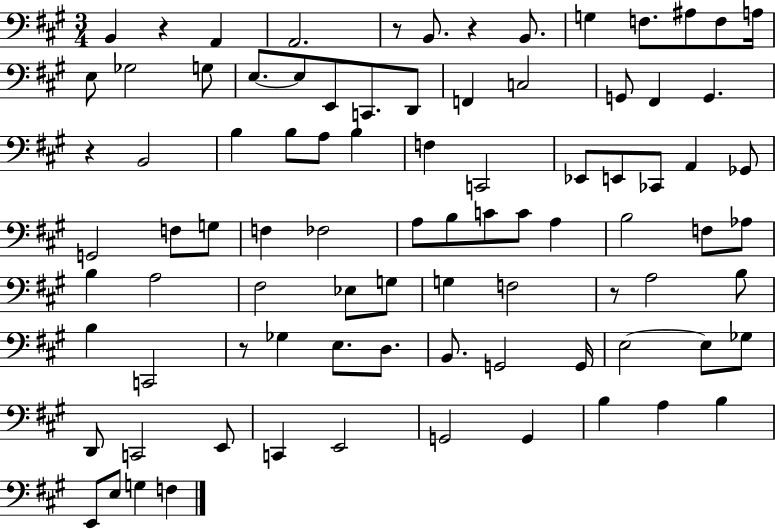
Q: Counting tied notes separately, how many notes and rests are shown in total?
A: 88